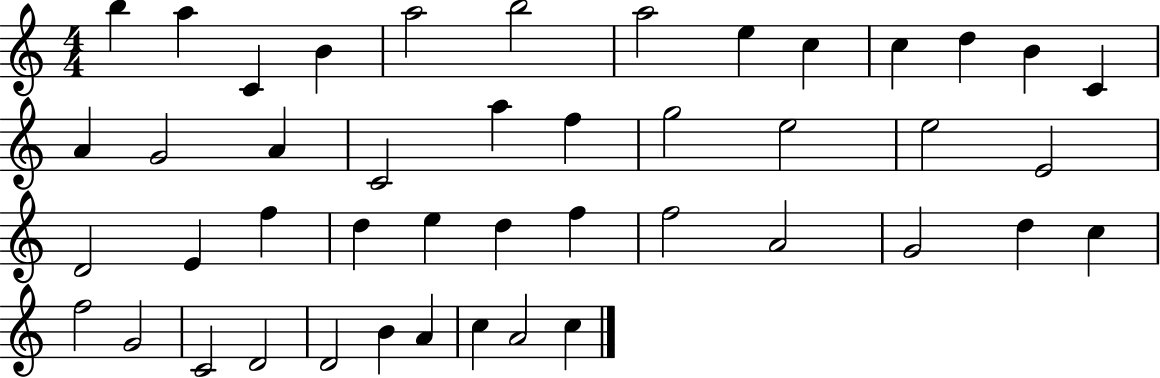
X:1
T:
M:4/4
L:1/8
K:C
b2 a2 C2 B2 | a4 b4 | a4 e2 c2 | c2 d2 B2 C2 |
A2 G4 A2 | C4 a2 f2 | g4 e4 | e4 E4 |
D4 E2 f2 | d2 e2 d2 f2 | f4 A4 | G4 d2 c2 |
f4 G4 | C4 D4 | D4 B2 A2 | c2 A4 c2 |]